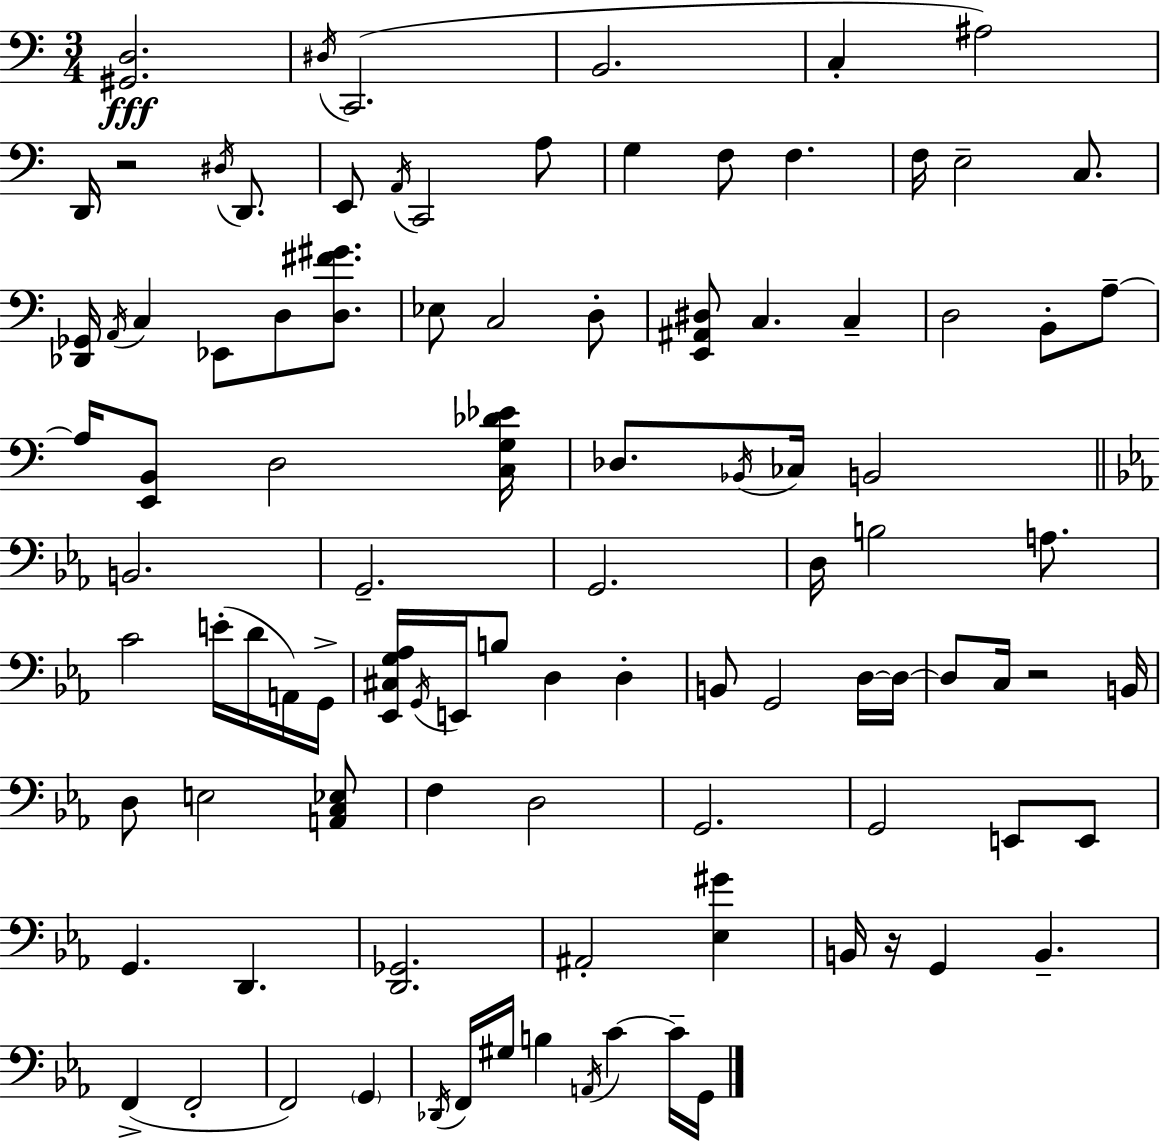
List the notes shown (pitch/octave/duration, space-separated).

[G#2,D3]/h. {D#3/s} C2/h. B2/h. C3/q A#3/h D2/s R/h {D#3/s} D2/e. E2/e {A2/s} C2/h A3/e G3/q F3/e F3/q. F3/s E3/h C3/e. [Db2,Gb2]/s {A2/s} C3/q Eb2/e D3/e [D3,F#4,G#4]/e. Eb3/e C3/h D3/e [E2,A#2,D#3]/e C3/q. C3/q D3/h B2/e A3/e A3/s [E2,B2]/e D3/h [C3,G3,Db4,Eb4]/s Db3/e. {Bb2/s} Cb3/s B2/h B2/h. G2/h. G2/h. D3/s B3/h A3/e. C4/h E4/s D4/s A2/s G2/s [Eb2,C#3,G3,Ab3]/s {G2/s} E2/s B3/e D3/q D3/q B2/e G2/h D3/s D3/s D3/e C3/s R/h B2/s D3/e E3/h [A2,C3,Eb3]/e F3/q D3/h G2/h. G2/h E2/e E2/e G2/q. D2/q. [D2,Gb2]/h. A#2/h [Eb3,G#4]/q B2/s R/s G2/q B2/q. F2/q F2/h F2/h G2/q {Db2/s} F2/s G#3/s B3/q {A2/s} C4/q C4/s G2/s